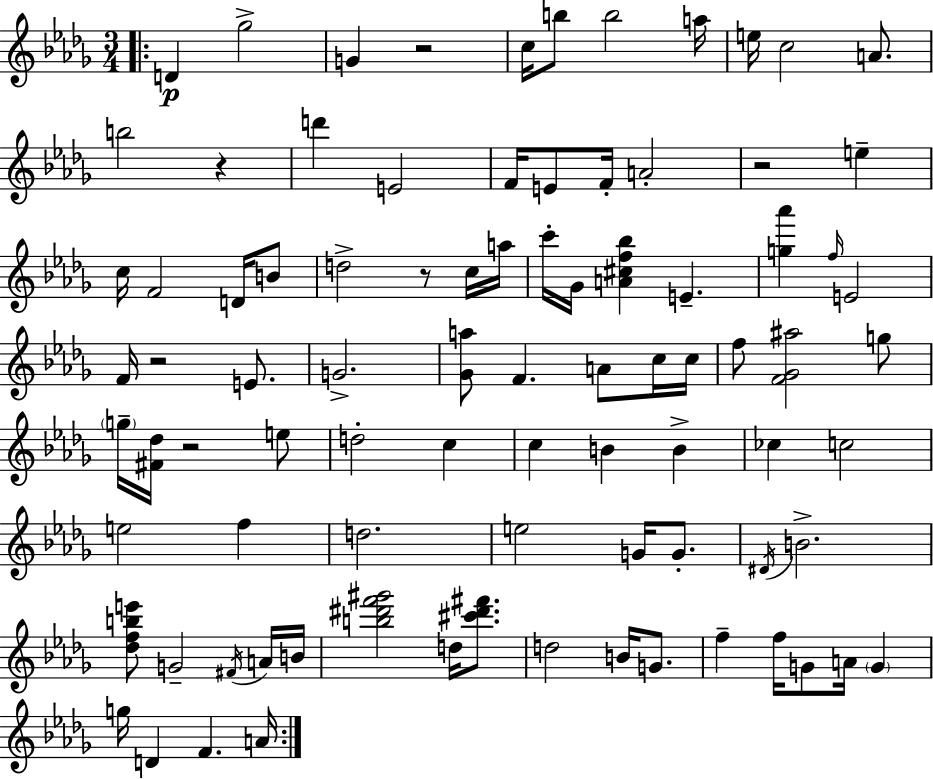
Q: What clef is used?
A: treble